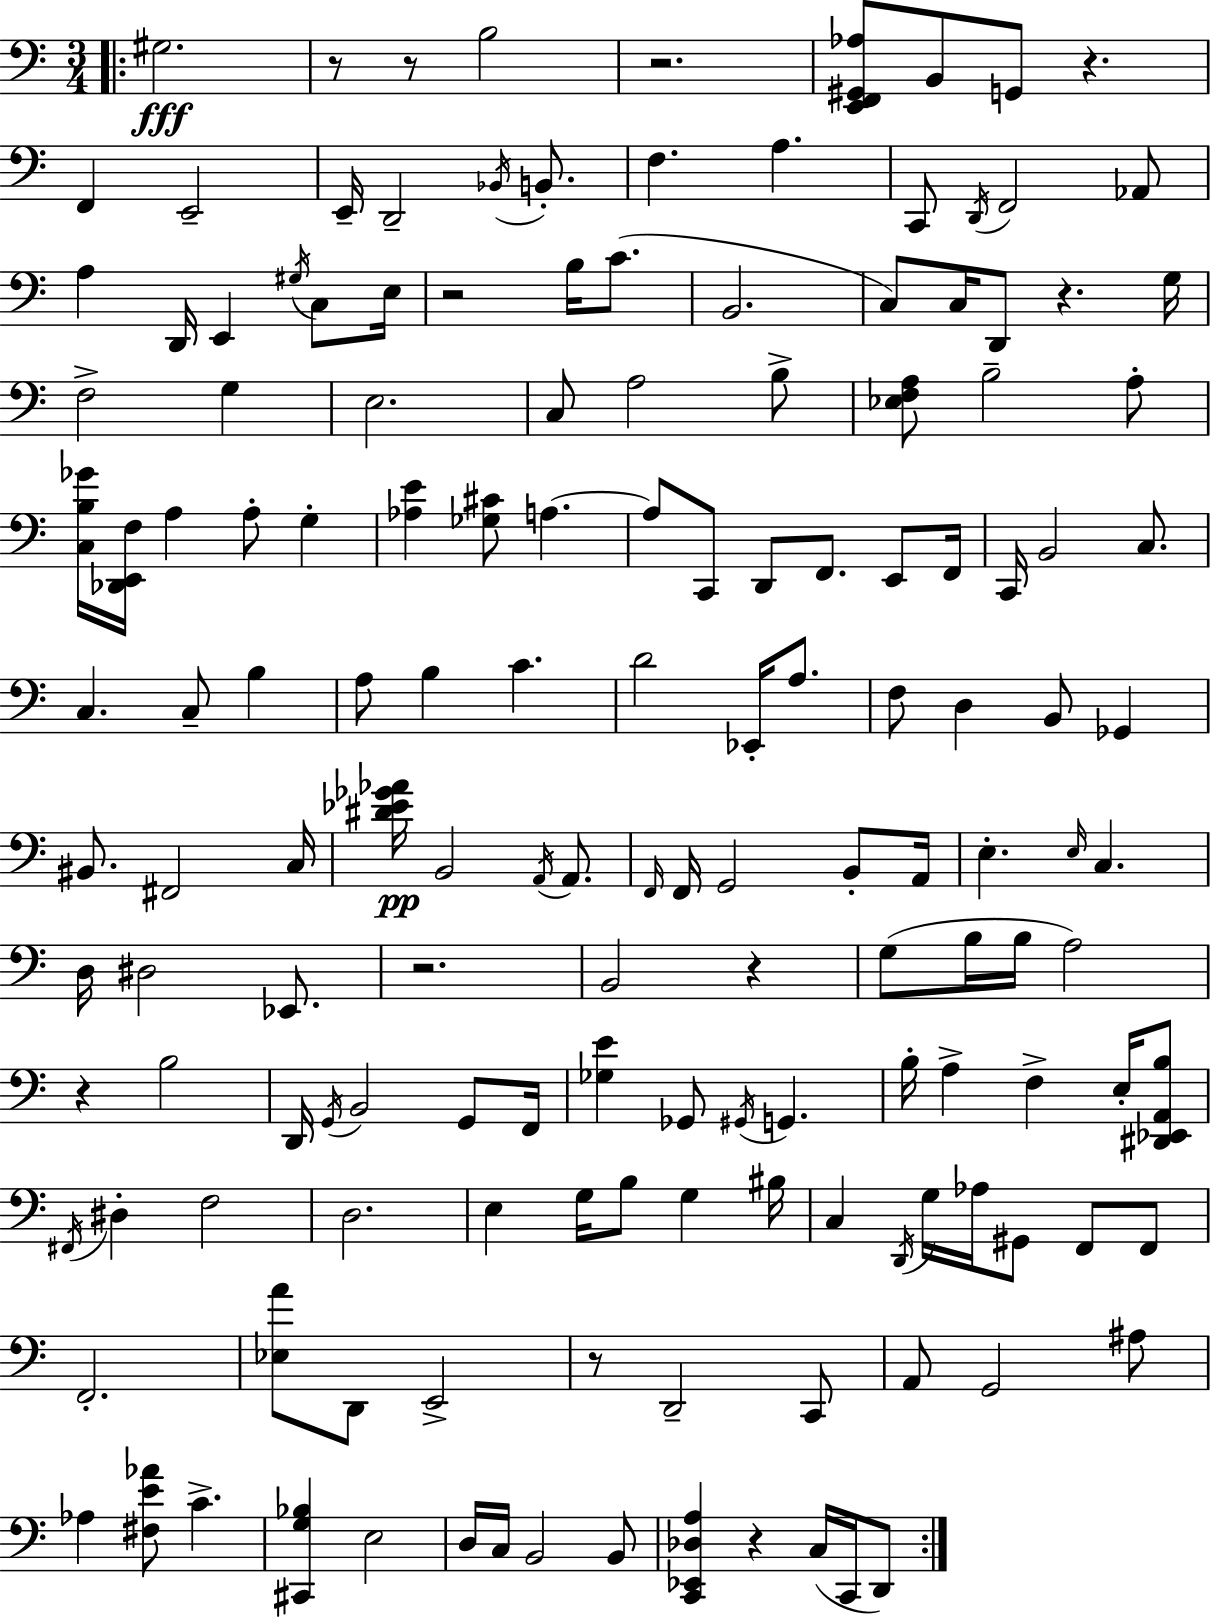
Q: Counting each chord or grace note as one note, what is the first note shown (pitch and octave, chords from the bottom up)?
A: G#3